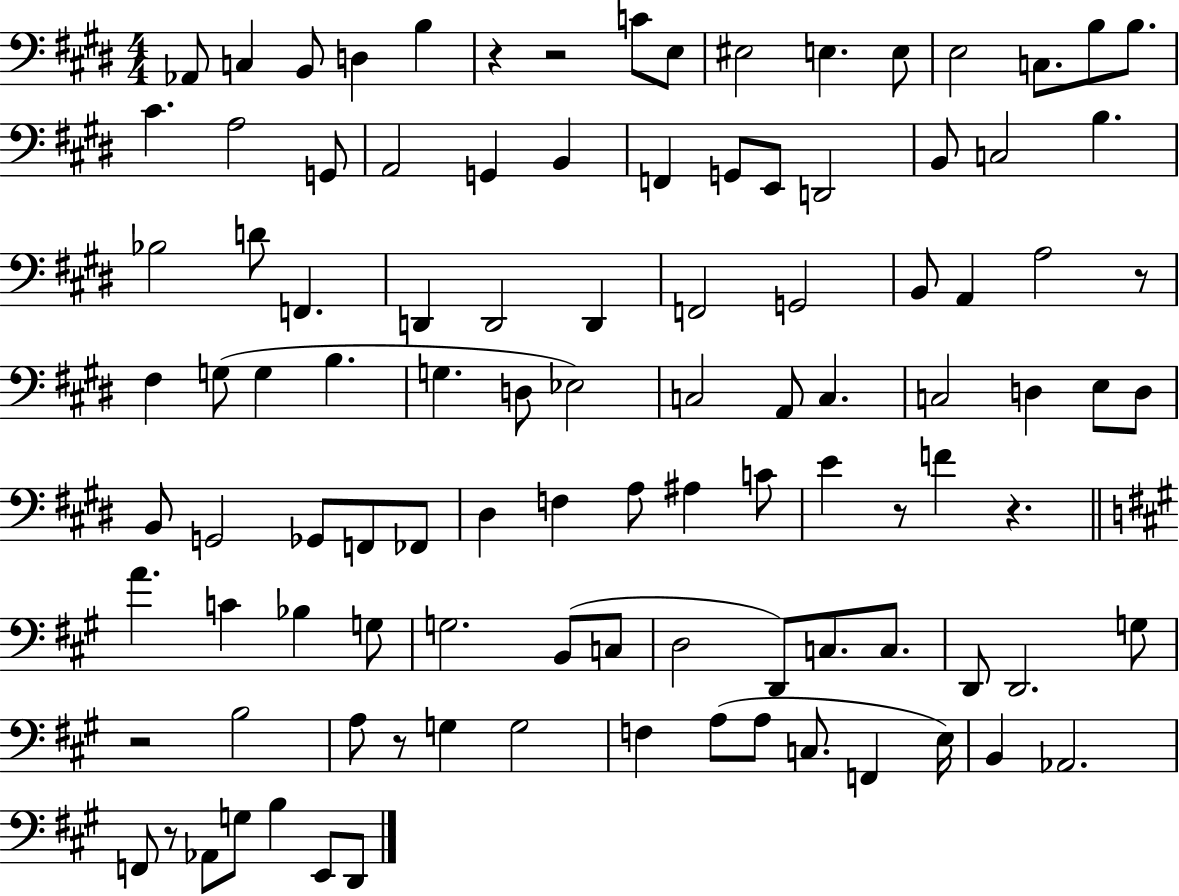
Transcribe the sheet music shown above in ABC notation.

X:1
T:
M:4/4
L:1/8
K:E clef=bass
_A,, =C,2 B,, =D,2 B,2 | z2 z4 =C E, | ^E,4 =E,3 =E, | E,4 =C,3/2 B, B,3/2 |
C3 A,4 =G,, | A,,4 =G,,2 B,,2 | =F,,2 =G,, E,, =D,,4 | B,, =C,4 B,3 |
_B,4 =D =F,,3 | =D,,2 =D,,4 =D,,2 | =F,,4 =G,,4 | B,, A,,2 A,4 z |
F,2 (=G, =G,2 B,3 | =G,3 =D, _E,4) | =C,4 A,, =C,3 | =C,4 =D,2 E, =D, |
B,, =G,,4 _G,, =F,, _F,, | D,2 =F,2 A, ^A,2 =C | E2 z =F2 z3 ||
K:A clef=bass
A3 =C2 _B,2 =G, | =G,6 (B,, =C, | D,4 D,,) =C,3/2 =C,3/2 | D,, D,,6 =G, |
z4 B,4 | A, z =G,2 =G,4 | =F,2 (A, A, =C,3/2 =F,,2 E,/2) | B,,2 _A,,6 |
=F,, z _A,, =G, B,2 E,, D,, |]